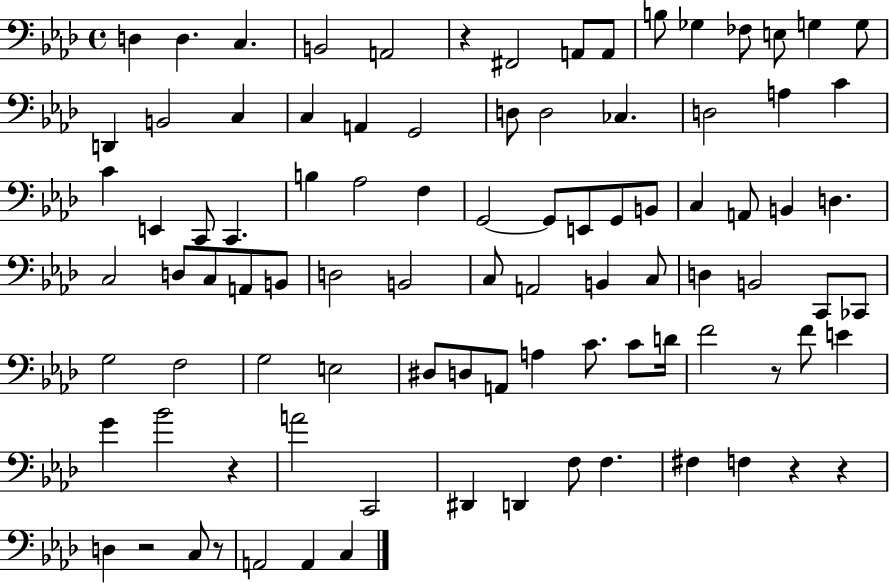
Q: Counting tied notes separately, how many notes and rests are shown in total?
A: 93